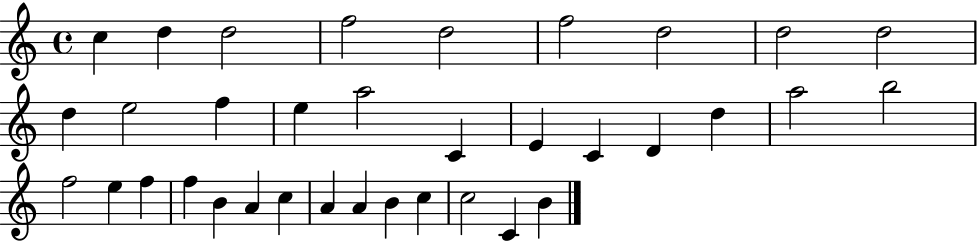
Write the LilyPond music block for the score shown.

{
  \clef treble
  \time 4/4
  \defaultTimeSignature
  \key c \major
  c''4 d''4 d''2 | f''2 d''2 | f''2 d''2 | d''2 d''2 | \break d''4 e''2 f''4 | e''4 a''2 c'4 | e'4 c'4 d'4 d''4 | a''2 b''2 | \break f''2 e''4 f''4 | f''4 b'4 a'4 c''4 | a'4 a'4 b'4 c''4 | c''2 c'4 b'4 | \break \bar "|."
}